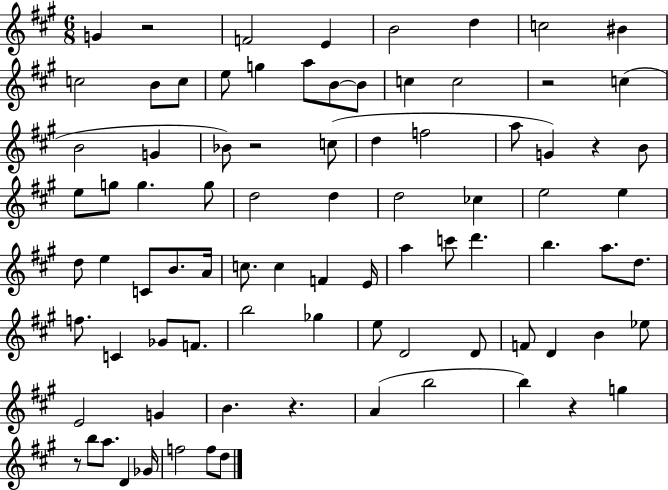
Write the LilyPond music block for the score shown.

{
  \clef treble
  \numericTimeSignature
  \time 6/8
  \key a \major
  g'4 r2 | f'2 e'4 | b'2 d''4 | c''2 bis'4 | \break c''2 b'8 c''8 | e''8 g''4 a''8 b'8~ b'8 | c''4 c''2 | r2 c''4( | \break b'2 g'4 | bes'8) r2 c''8( | d''4 f''2 | a''8 g'4) r4 b'8 | \break e''8 g''8 g''4. g''8 | d''2 d''4 | d''2 ces''4 | e''2 e''4 | \break d''8 e''4 c'8 b'8. a'16 | c''8. c''4 f'4 e'16 | a''4 c'''8 d'''4. | b''4. a''8. d''8. | \break f''8. c'4 ges'8 f'8. | b''2 ges''4 | e''8 d'2 d'8 | f'8 d'4 b'4 ees''8 | \break e'2 g'4 | b'4. r4. | a'4( b''2 | b''4) r4 g''4 | \break r8 b''8 a''8. d'4 ges'16 | f''2 f''8 d''8 | \bar "|."
}